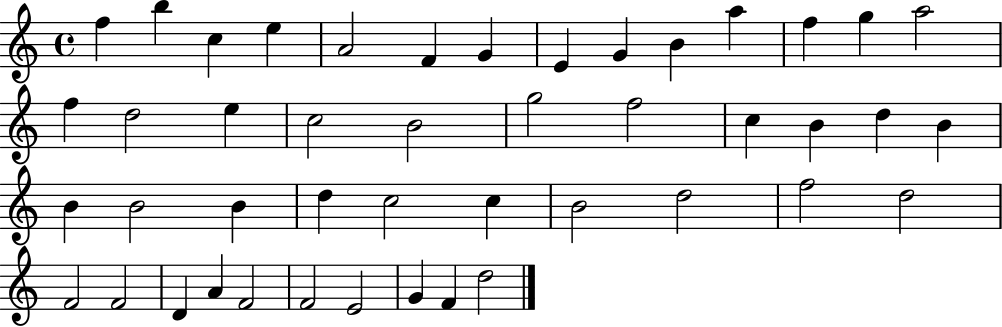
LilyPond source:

{
  \clef treble
  \time 4/4
  \defaultTimeSignature
  \key c \major
  f''4 b''4 c''4 e''4 | a'2 f'4 g'4 | e'4 g'4 b'4 a''4 | f''4 g''4 a''2 | \break f''4 d''2 e''4 | c''2 b'2 | g''2 f''2 | c''4 b'4 d''4 b'4 | \break b'4 b'2 b'4 | d''4 c''2 c''4 | b'2 d''2 | f''2 d''2 | \break f'2 f'2 | d'4 a'4 f'2 | f'2 e'2 | g'4 f'4 d''2 | \break \bar "|."
}